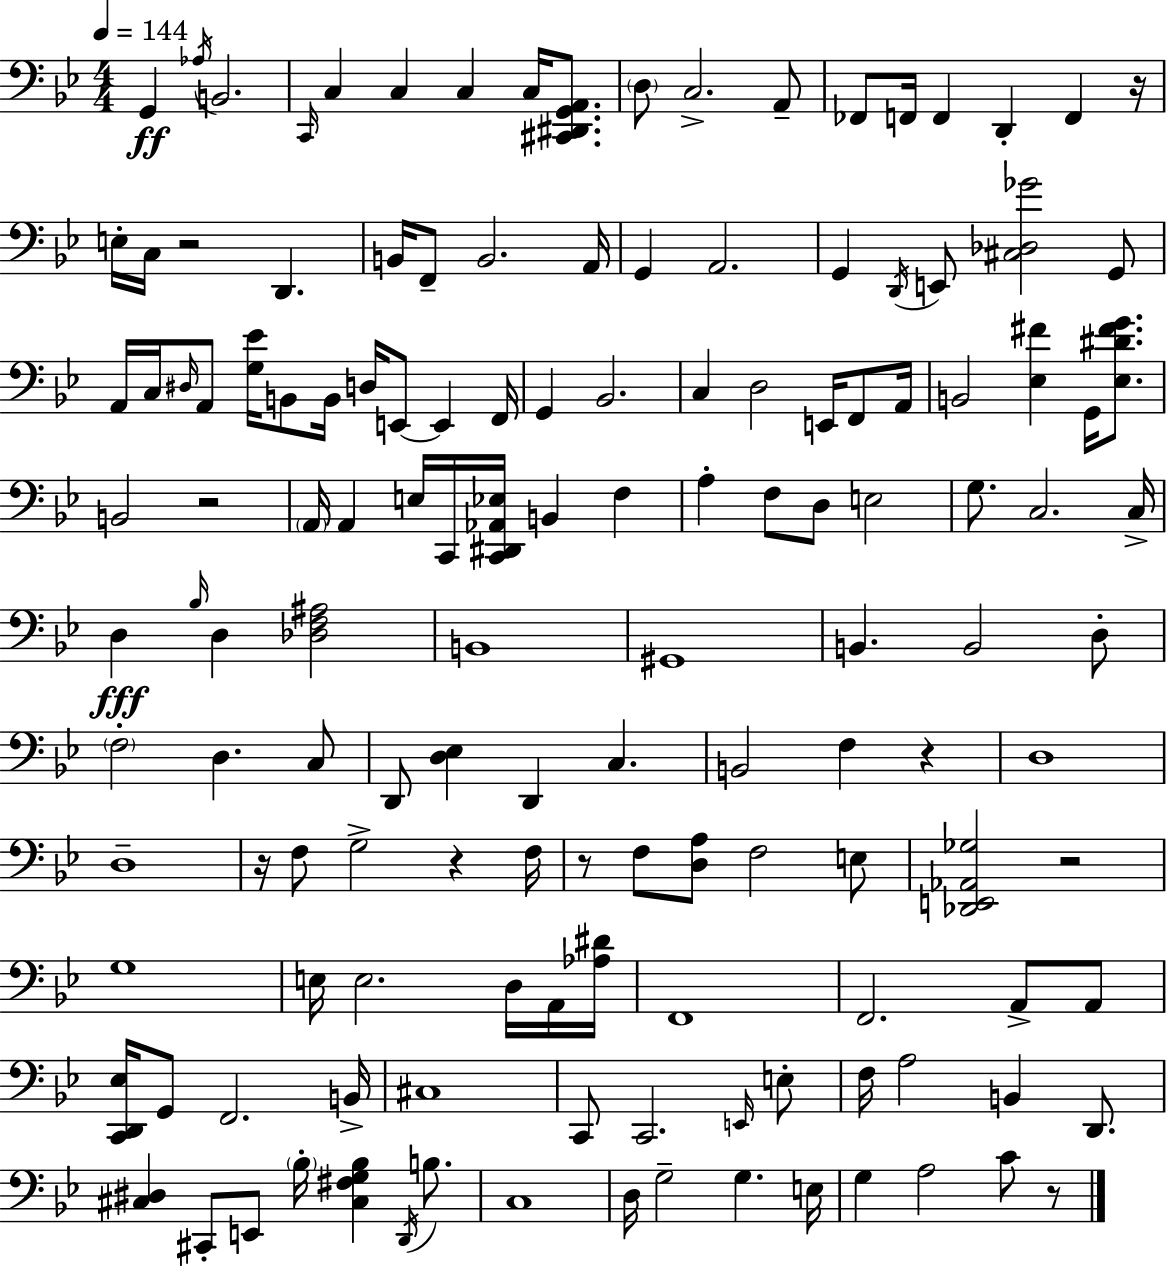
{
  \clef bass
  \numericTimeSignature
  \time 4/4
  \key g \minor
  \tempo 4 = 144
  g,4\ff \acciaccatura { aes16 } b,2. | \grace { c,16 } c4 c4 c4 c16 <cis, dis, g, a,>8. | \parenthesize d8 c2.-> a,8-- | fes,8 f,16 f,4 d,4-. f,4 r16 | \break e16-. c16 r2 d,4. | b,16 f,8-- b,2. a,16 | g,4 a,2. | g,4 \acciaccatura { d,16 } e,8 <cis des ges'>2 g,8 | \break a,16 c16 \grace { dis16 } a,8 <g ees'>16 b,8 b,16 d16 e,8~ e,4 f,16 | g,4 bes,2. | c4 d2 e,16 f,8 a,16 | b,2 <ees fis'>4 g,16 <ees dis' fis' g'>8. | \break b,2 r2 | \parenthesize a,16 a,4 e16 c,16 <c, dis, aes, ees>16 b,4 f4 | a4-. f8 d8 e2 | g8. c2. c16-> | \break d4\fff \grace { bes16 } d4 <des f ais>2 | b,1 | gis,1 | b,4. b,2 d8-. | \break \parenthesize f2-. d4. c8 | d,8 <d ees>4 d,4 c4. | b,2 f4 r4 | d1 | \break d1-- | r16 f8 g2-> r4 f16 | r8 f8 <d a>8 f2 e8 | <des, e, aes, ges>2 r2 | \break g1 | e16 e2. d16 a,16 <aes dis'>16 | f,1 | f,2. a,8-> a,8 | \break <c, d, ees>16 g,8 f,2. b,16-> | cis1 | c,8 c,2. \grace { e,16 } e8-. | f16 a2 b,4 d,8. | \break <cis dis>4 cis,8-. e,8 \parenthesize bes16-. <cis fis g bes>4 \acciaccatura { d,16 } b8. | c1 | d16 g2-- g4. e16 | g4 a2 c'8 r8 | \break \bar "|."
}